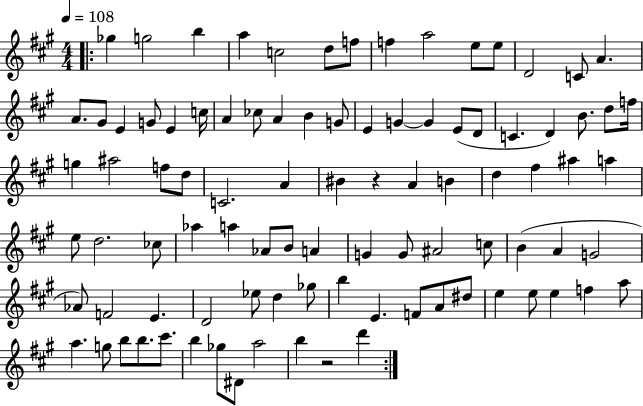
{
  \clef treble
  \numericTimeSignature
  \time 4/4
  \key a \major
  \tempo 4 = 108
  \repeat volta 2 { \bar ".|:" ges''4 g''2 b''4 | a''4 c''2 d''8 f''8 | f''4 a''2 e''8 e''8 | d'2 c'8 a'4. | \break a'8. gis'8 e'4 g'8 e'4 c''16 | a'4 ces''8 a'4 b'4 g'8 | e'4 g'4~ g'4 e'8( d'8 | c'4. d'4) b'8. d''8 f''16 | \break g''4 ais''2 f''8 d''8 | c'2. a'4 | bis'4 r4 a'4 b'4 | d''4 fis''4 ais''4 a''4 | \break e''8 d''2. ces''8 | aes''4 a''4 aes'8 b'8 a'4 | g'4 g'8 ais'2 c''8 | b'4( a'4 g'2 | \break aes'8) f'2 e'4. | d'2 ees''8 d''4 ges''8 | b''4 e'4. f'8 a'8 dis''8 | e''4 e''8 e''4 f''4 a''8 | \break a''4. g''8 b''8 b''8. cis'''8. | b''4 ges''8 dis'8 a''2 | b''4 r2 d'''4 | }
}